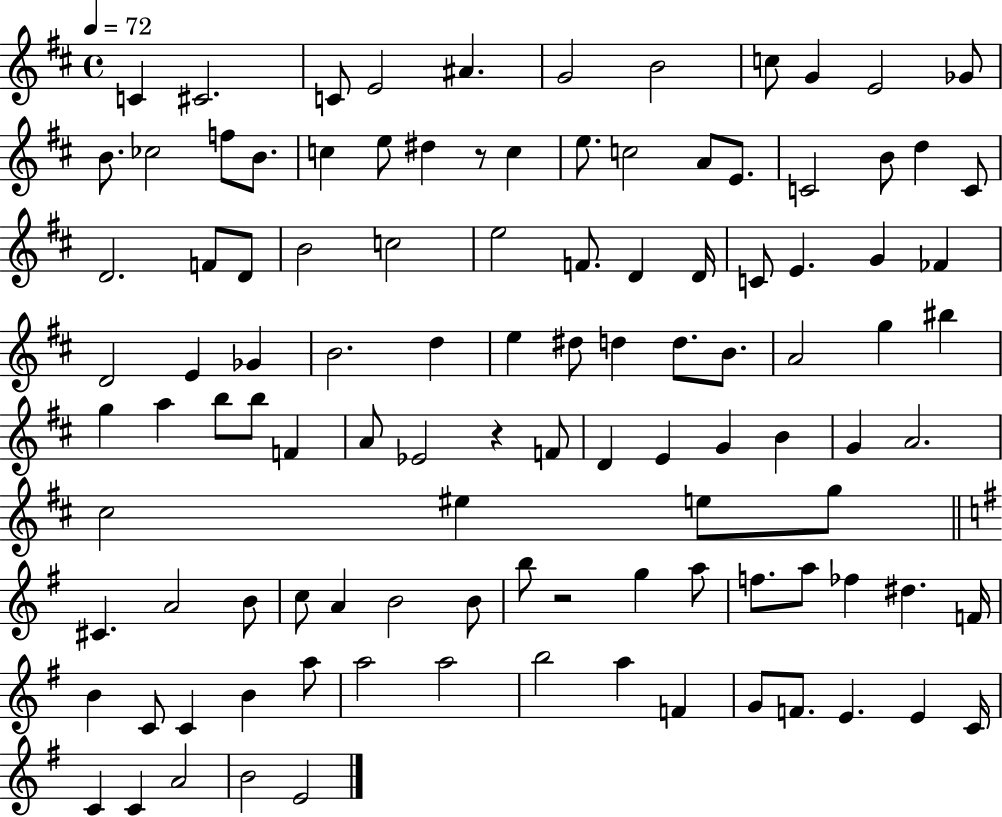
{
  \clef treble
  \time 4/4
  \defaultTimeSignature
  \key d \major
  \tempo 4 = 72
  c'4 cis'2. | c'8 e'2 ais'4. | g'2 b'2 | c''8 g'4 e'2 ges'8 | \break b'8. ces''2 f''8 b'8. | c''4 e''8 dis''4 r8 c''4 | e''8. c''2 a'8 e'8. | c'2 b'8 d''4 c'8 | \break d'2. f'8 d'8 | b'2 c''2 | e''2 f'8. d'4 d'16 | c'8 e'4. g'4 fes'4 | \break d'2 e'4 ges'4 | b'2. d''4 | e''4 dis''8 d''4 d''8. b'8. | a'2 g''4 bis''4 | \break g''4 a''4 b''8 b''8 f'4 | a'8 ees'2 r4 f'8 | d'4 e'4 g'4 b'4 | g'4 a'2. | \break cis''2 eis''4 e''8 g''8 | \bar "||" \break \key g \major cis'4. a'2 b'8 | c''8 a'4 b'2 b'8 | b''8 r2 g''4 a''8 | f''8. a''8 fes''4 dis''4. f'16 | \break b'4 c'8 c'4 b'4 a''8 | a''2 a''2 | b''2 a''4 f'4 | g'8 f'8. e'4. e'4 c'16 | \break c'4 c'4 a'2 | b'2 e'2 | \bar "|."
}